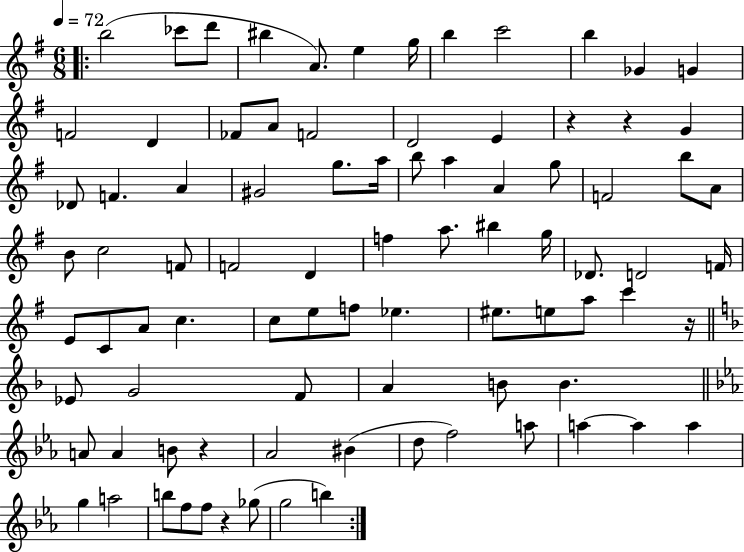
{
  \clef treble
  \numericTimeSignature
  \time 6/8
  \key g \major
  \tempo 4 = 72
  \repeat volta 2 { \bar ".|:" b''2( ces'''8 d'''8 | bis''4 a'8.) e''4 g''16 | b''4 c'''2 | b''4 ges'4 g'4 | \break f'2 d'4 | fes'8 a'8 f'2 | d'2 e'4 | r4 r4 g'4 | \break des'8 f'4. a'4 | gis'2 g''8. a''16 | b''8 a''4 a'4 g''8 | f'2 b''8 a'8 | \break b'8 c''2 f'8 | f'2 d'4 | f''4 a''8. bis''4 g''16 | des'8. d'2 f'16 | \break e'8 c'8 a'8 c''4. | c''8 e''8 f''8 ees''4. | eis''8. e''8 a''8 c'''4 r16 | \bar "||" \break \key f \major ees'8 g'2 f'8 | a'4 b'8 b'4. | \bar "||" \break \key c \minor a'8 a'4 b'8 r4 | aes'2 bis'4( | d''8 f''2) a''8 | a''4~ a''4 a''4 | \break g''4 a''2 | b''8 f''8 f''8 r4 ges''8( | g''2 b''4) | }
}